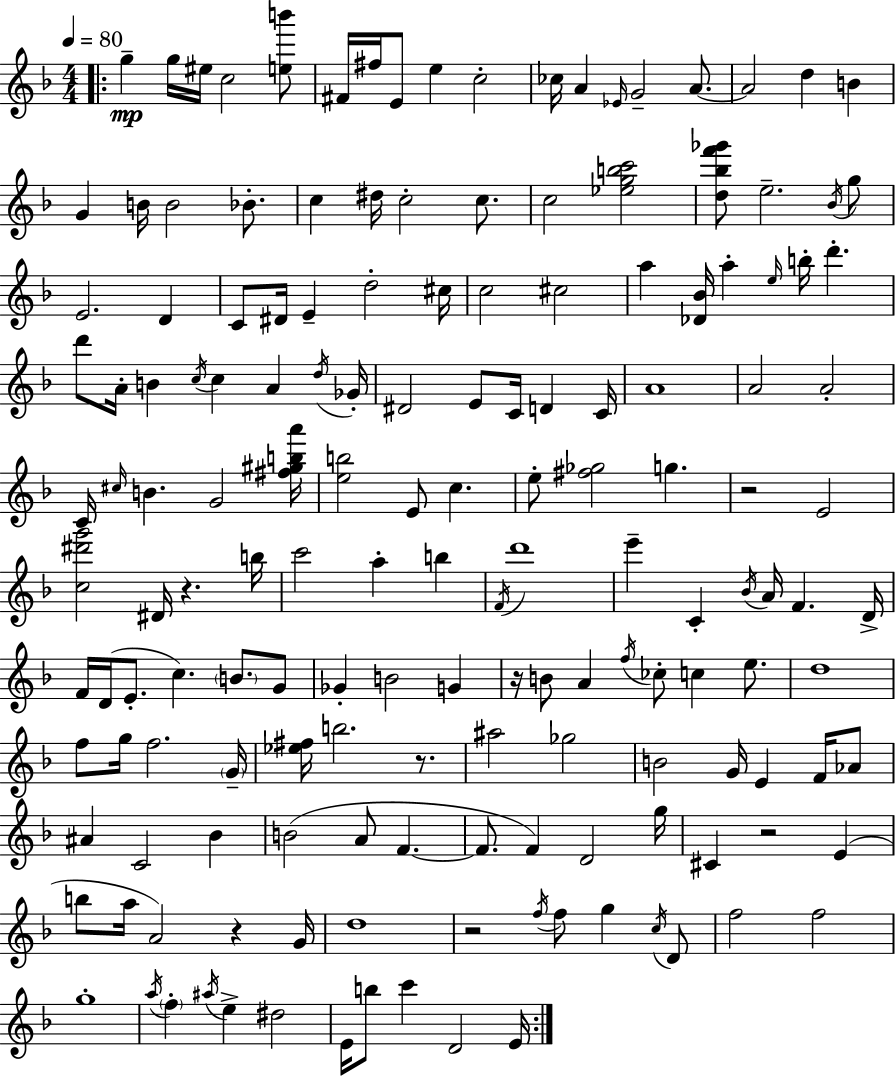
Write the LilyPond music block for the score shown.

{
  \clef treble
  \numericTimeSignature
  \time 4/4
  \key f \major
  \tempo 4 = 80
  \repeat volta 2 { \bar ".|:" g''4--\mp g''16 eis''16 c''2 <e'' b'''>8 | fis'16 fis''16 e'8 e''4 c''2-. | ces''16 a'4 \grace { ees'16 } g'2-- a'8.~ | a'2 d''4 b'4 | \break g'4 b'16 b'2 bes'8.-. | c''4 dis''16 c''2-. c''8. | c''2 <ees'' g'' b'' c'''>2 | <d'' bes'' f''' ges'''>8 e''2.-- \acciaccatura { bes'16 } g''8 | \break e'2. d'4 | c'8 dis'16 e'4-- d''2-. cis''16 | c''2 cis''2 | a''4 <des' bes'>16 a''4-. \grace { e''16 } b''16-. d'''4.-. | \break d'''8 a'16-. b'4 \acciaccatura { c''16 } c''4 a'4 \acciaccatura { d''16 } ges'16-. | dis'2 e'8 c'16 d'4 c'16 | a'1 | a'2 a'2-. | \break c'16 \grace { cis''16 } b'4. g'2 <fis'' gis'' b'' a'''>16 | <e'' b''>2 e'8 c''4. | e''8-. <fis'' ges''>2 g''4. | r2 e'2 | \break <c'' dis''' g'''>2 dis'16 r4. b''16 | c'''2 a''4-. b''4 | \acciaccatura { f'16 } d'''1 | e'''4-- c'4-. \acciaccatura { bes'16 } a'16 f'4. d'16-> | \break f'16 d'16( e'8.-. c''4.) \parenthesize b'8. g'8 | ges'4-. b'2 g'4 | r16 b'8 a'4 \acciaccatura { f''16 } ces''8-. c''4 e''8. | d''1 | \break f''8 g''16 f''2. \parenthesize g'16-- | <ees'' fis''>16 b''2. r8. | ais''2 ges''2 | b'2 g'16 e'4 f'16 aes'8 | \break ais'4 c'2 bes'4 | b'2( a'8 f'4.~ | f'8. f'4) d'2 g''16 | cis'4 r2 e'4( | \break b''8 a''16 a'2) r4 g'16 | d''1 | r2 \acciaccatura { f''16 } f''8 g''4 \acciaccatura { c''16 } d'8 | f''2 f''2 | \break g''1-. | \acciaccatura { a''16 } \parenthesize f''4-. \acciaccatura { ais''16 } e''4-> dis''2 | e'16 b''8 c'''4 d'2 e'16 | }
}